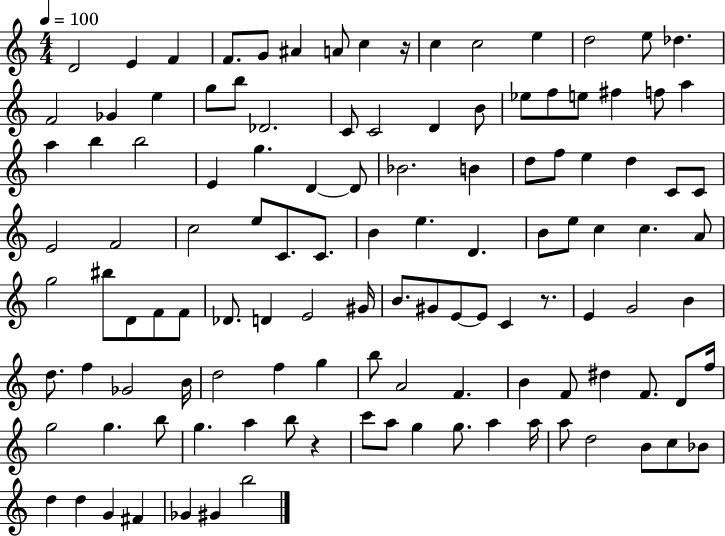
X:1
T:
M:4/4
L:1/8
Q:1/4=100
K:C
D4 E2 F2 | F3/2 G ^A2 =A c2 z/2 | c2 c4 e2 | d4 e _d3 |
F4 _G2 e2 | g b _D6 | C C4 D2 B | _e f =e ^f2 =f a2 |
a2 b2 b4 | E2 g3 D2- D | _B6 =B2 | d f e2 d2 C C |
E4 F4 | c4 e C3/2 C3/2 | B2 e3 D3 | B e c2 c3 A |
g4 ^b D F F | _D3/2 =D2 E4 ^G/2 | B3/2 ^G E- E C2 z3/2 | E2 G4 B2 |
d3/2 f2 _G4 B/2 | d4 f2 g2 | b A4 F3 | B2 F ^d2 F3/2 =D f/2 |
g4 g3 b | g3 a2 b z2 | c' a g2 g3/2 a2 a/2 | a d4 B c _B |
d2 d2 G2 ^F2 | _G2 ^G2 b4 |]